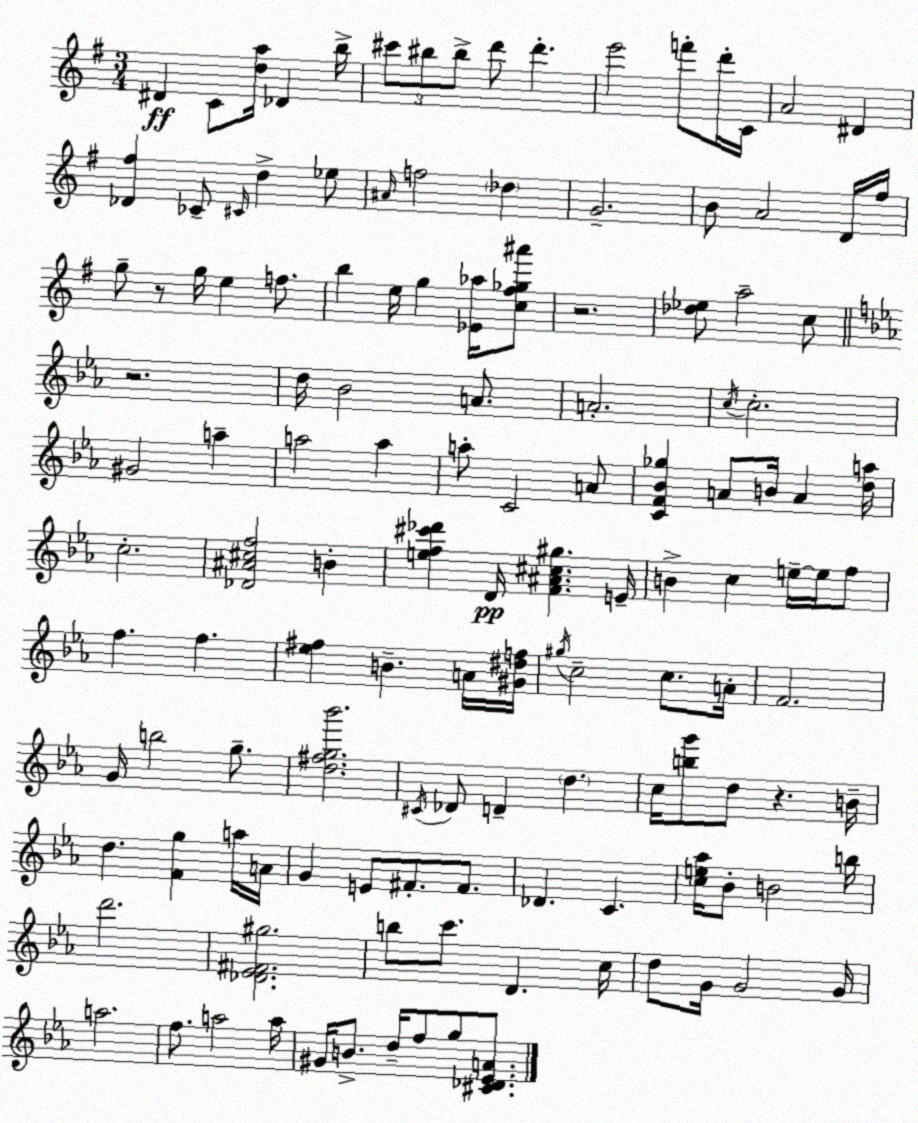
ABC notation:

X:1
T:
M:3/4
L:1/8
K:G
!ff!^D2 C [=da]/2 _D2 !accent!b/2 | (3^c' ^b !accent!^b d' .d'3 | e'4 .=f' .d'/2 C/2 | A4 ^D2 |
[_Df]2 !tenuto!_C {^C/2} !accent!=d2 _e | {^A/2} =f4 _d2 | !tenuto!G6 | B A4 D/2 f/2 |
!tenuto!g z g/2 e2 =f3/2 | b2 e/2 g2 [_E_a]/2 [cf_g^a'] | z6 | [_d_e] !tenuto!a4 c ||
K:Eb
z6 | d/2 B4 =A3/2 | .=A6 | {/c/2} .c6 |
^G4 !tenuto!=a2 | =a4 =a2 | .=a C4 =A | [CFB_g]2 =A =B/2 =A2 [d=a]/2 |
.c6 | [_D^A^cf]4 .=B2 | [=ef^c'_d']2 !pp!=D/2 [F^A^c^g]3 !tenuto!=E/2 | !accent!=B2 c2 !tenuto!=e/2- =e/2 f |
f3 f3 | [e^f]2 !tenuto!=B3 =A/2 [^G^d=f]/2 | {/^g/2} !tenuto!c4 c3/2 .=A/2 | F6 |
G/2 =b4 !tenuto!g3/2 | [d^fgb']6 | {/^C/2} _D !tenuto!=D2 =d3 | c/2 [=bg'] d z3 !tenuto!=B/2 |
d3 [Fg]2 =a/2 =A/2 | G2 =E .^F3/2 ^F3/2 | _D3 C3 | [c=ea]/2 .B =B4 =b/2 |
d'6 | [_DE^F^g]6 | =b c'3/2 D3 c/2 | d G/2 G4 G/2 |
=a6 | f3/2 =a4 =a/2 | ^G/2 !accent!=B3/2 !tenuto!d/2 f =g [^C_DE=A]3/2 |]